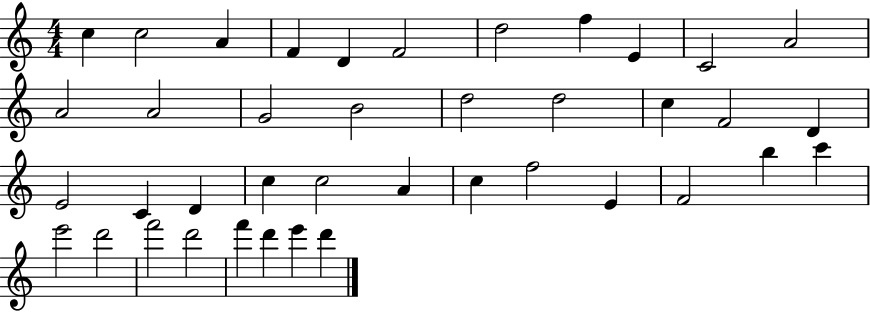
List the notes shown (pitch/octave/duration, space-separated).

C5/q C5/h A4/q F4/q D4/q F4/h D5/h F5/q E4/q C4/h A4/h A4/h A4/h G4/h B4/h D5/h D5/h C5/q F4/h D4/q E4/h C4/q D4/q C5/q C5/h A4/q C5/q F5/h E4/q F4/h B5/q C6/q E6/h D6/h F6/h D6/h F6/q D6/q E6/q D6/q